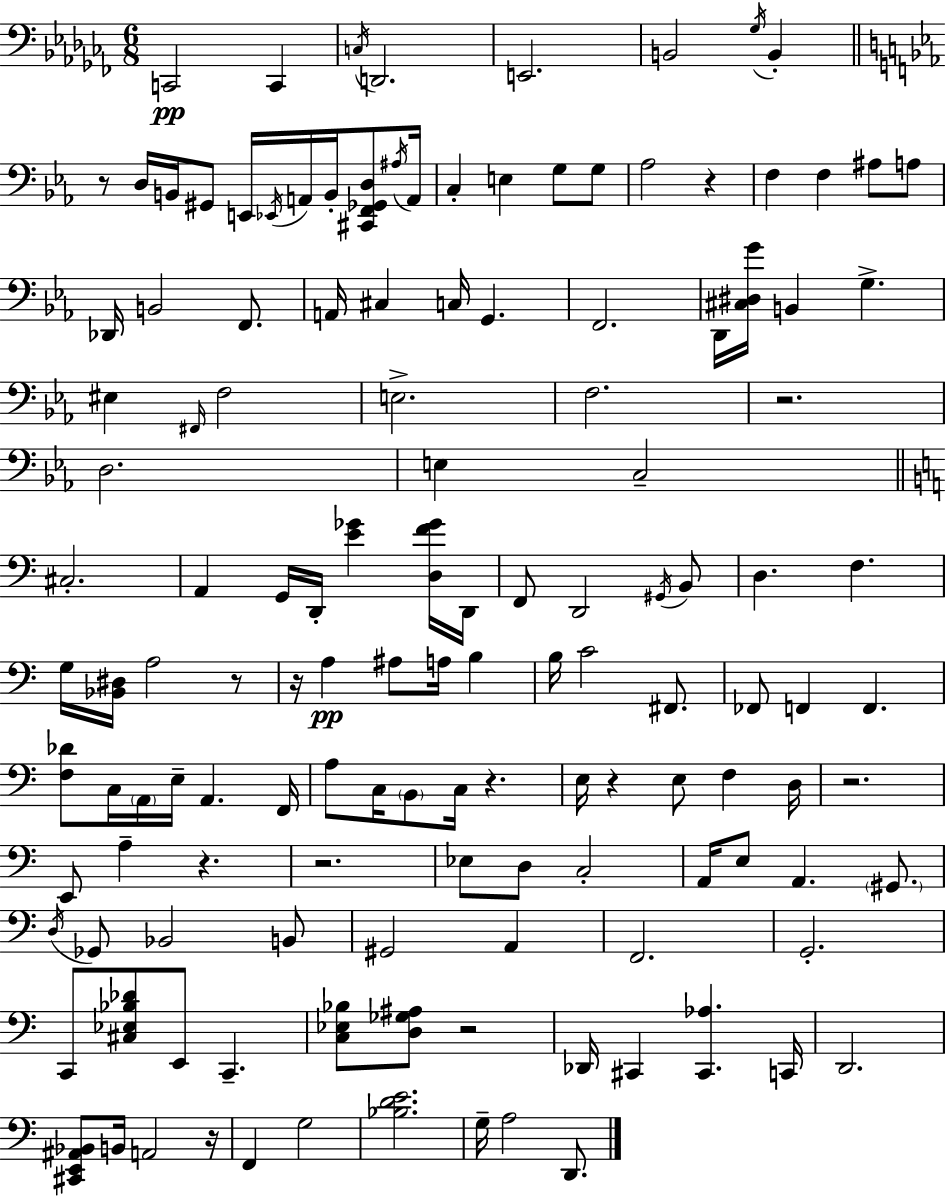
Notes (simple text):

C2/h C2/q {C3/s} D2/h. E2/h. B2/h {Gb3/s} B2/q R/e D3/s B2/s G#2/e E2/s {Eb2/s} A2/s B2/s [C#2,F2,Gb2,D3]/e {A#3/s} A2/s C3/q E3/q G3/e G3/e Ab3/h R/q F3/q F3/q A#3/e A3/e Db2/s B2/h F2/e. A2/s C#3/q C3/s G2/q. F2/h. D2/s [C#3,D#3,G4]/s B2/q G3/q. E#3/q {F#2/s} F3/h E3/h. F3/h. R/h. D3/h. E3/q C3/h C#3/h. A2/q G2/s D2/s [E4,Gb4]/q [D3,F4,Gb4]/s D2/s F2/e D2/h {G#2/s} B2/e D3/q. F3/q. G3/s [Bb2,D#3]/s A3/h R/e R/s A3/q A#3/e A3/s B3/q B3/s C4/h F#2/e. Fb2/e F2/q F2/q. [F3,Db4]/e C3/s A2/s E3/s A2/q. F2/s A3/e C3/s B2/e C3/s R/q. E3/s R/q E3/e F3/q D3/s R/h. E2/e A3/q R/q. R/h. Eb3/e D3/e C3/h A2/s E3/e A2/q. G#2/e. {D3/s} Gb2/e Bb2/h B2/e G#2/h A2/q F2/h. G2/h. C2/e [C#3,Eb3,Bb3,Db4]/e E2/e C2/q. [C3,Eb3,Bb3]/e [D3,Gb3,A#3]/e R/h Db2/s C#2/q [C#2,Ab3]/q. C2/s D2/h. [C#2,E2,A#2,Bb2]/e B2/s A2/h R/s F2/q G3/h [Bb3,D4,E4]/h. G3/s A3/h D2/e.